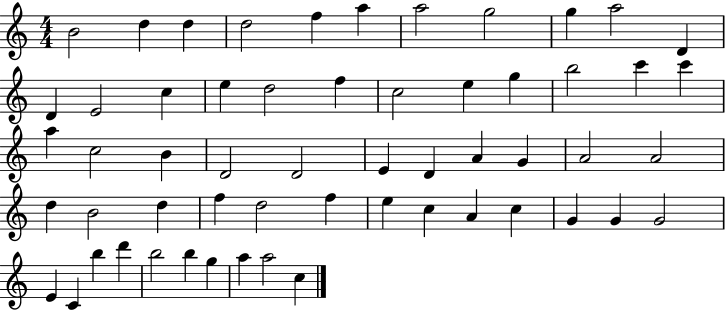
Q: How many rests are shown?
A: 0